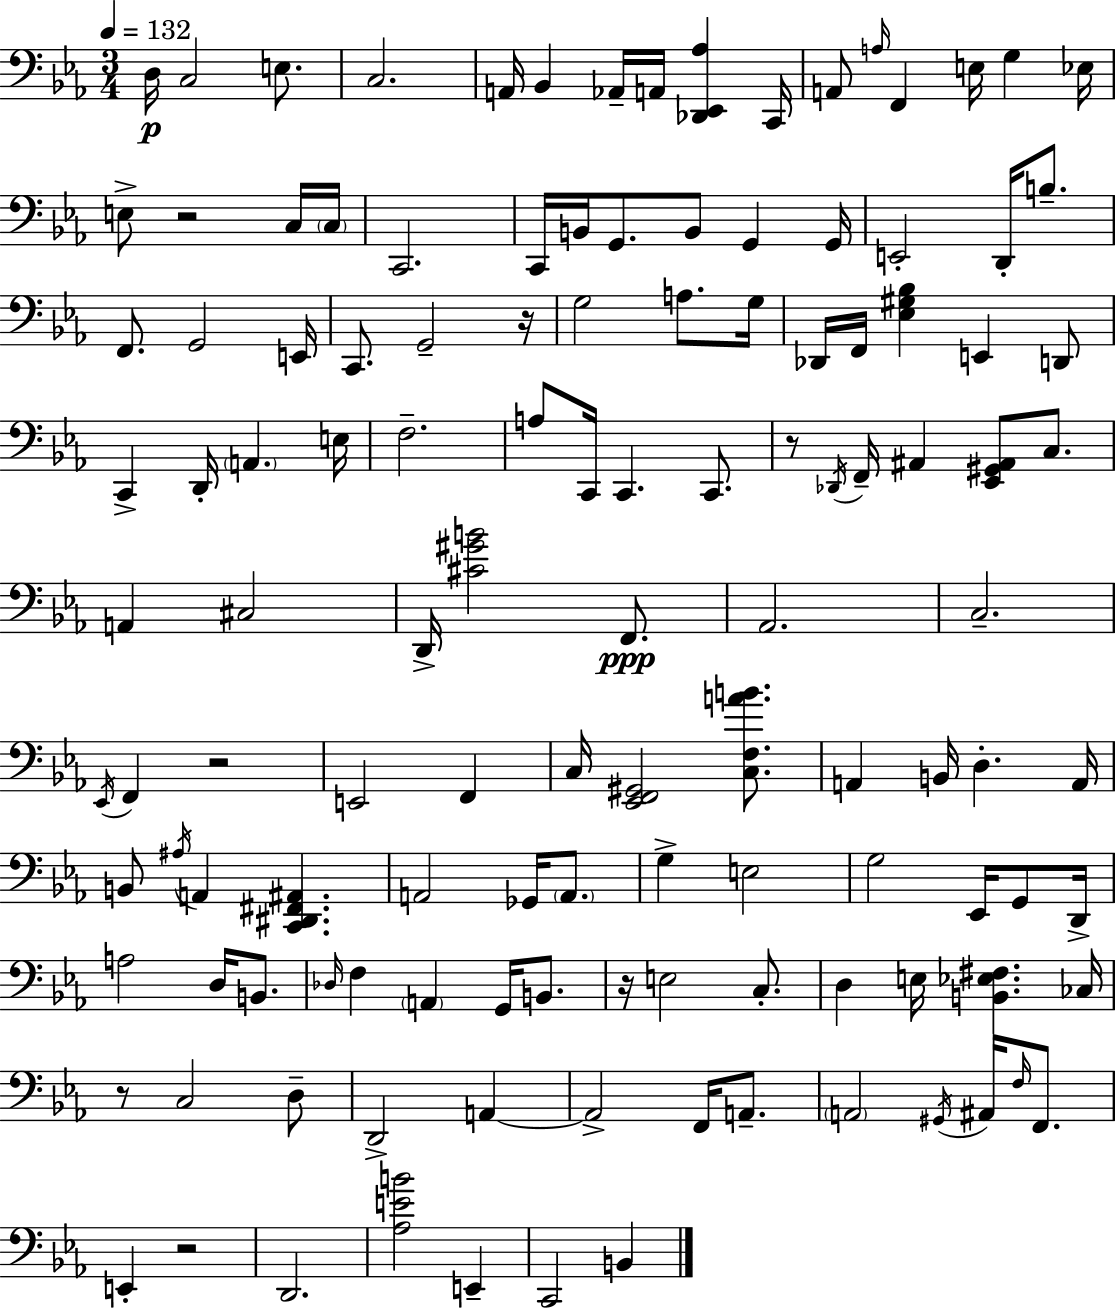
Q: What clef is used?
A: bass